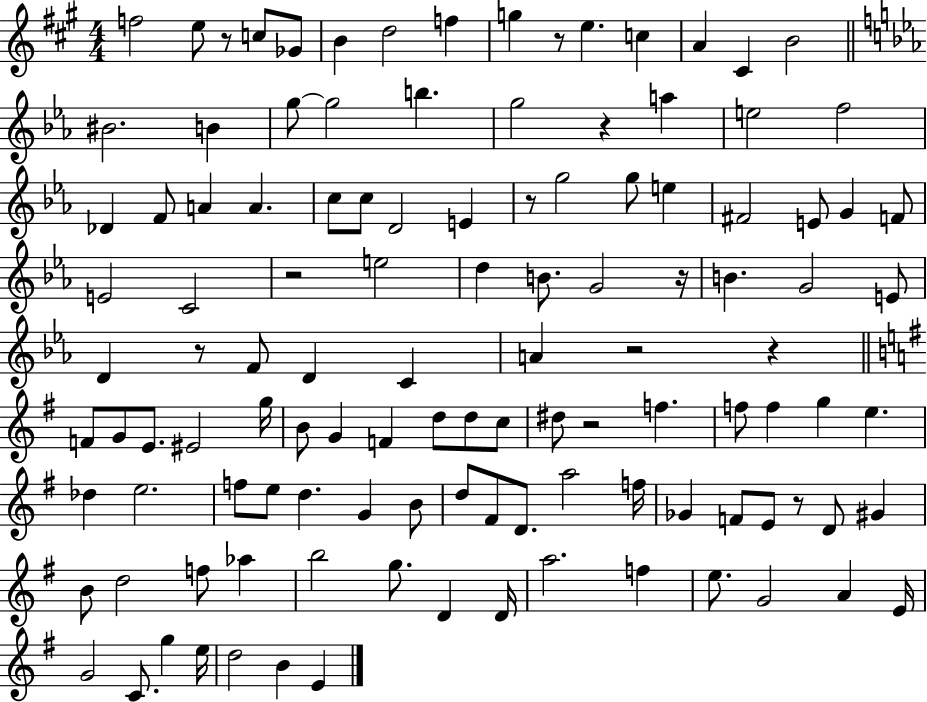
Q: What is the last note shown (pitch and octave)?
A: E4